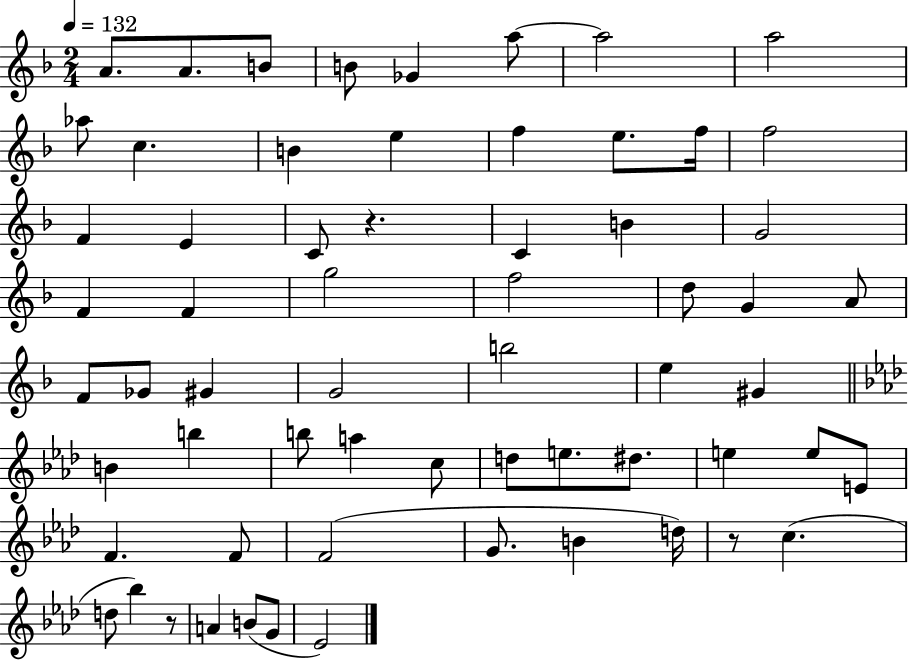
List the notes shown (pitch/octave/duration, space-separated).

A4/e. A4/e. B4/e B4/e Gb4/q A5/e A5/h A5/h Ab5/e C5/q. B4/q E5/q F5/q E5/e. F5/s F5/h F4/q E4/q C4/e R/q. C4/q B4/q G4/h F4/q F4/q G5/h F5/h D5/e G4/q A4/e F4/e Gb4/e G#4/q G4/h B5/h E5/q G#4/q B4/q B5/q B5/e A5/q C5/e D5/e E5/e. D#5/e. E5/q E5/e E4/e F4/q. F4/e F4/h G4/e. B4/q D5/s R/e C5/q. D5/e Bb5/q R/e A4/q B4/e G4/e Eb4/h